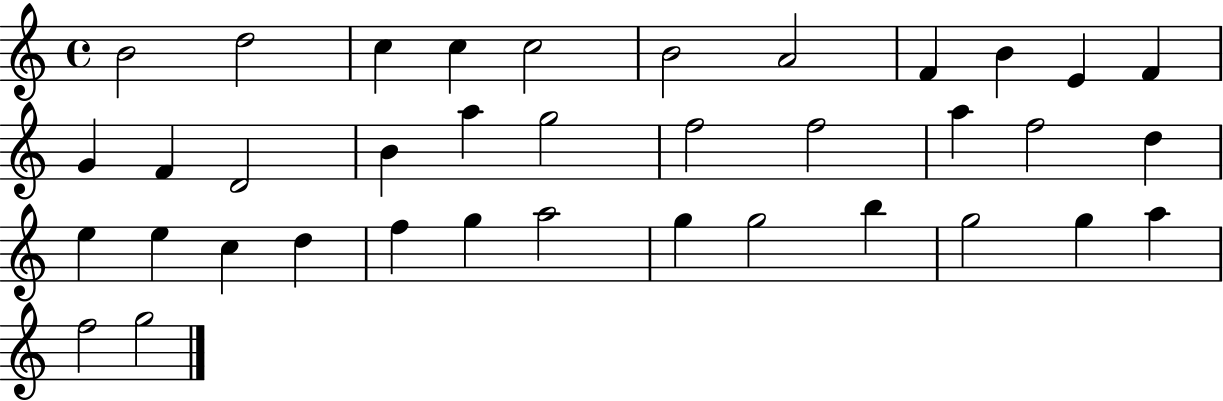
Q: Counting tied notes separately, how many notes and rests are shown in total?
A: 37